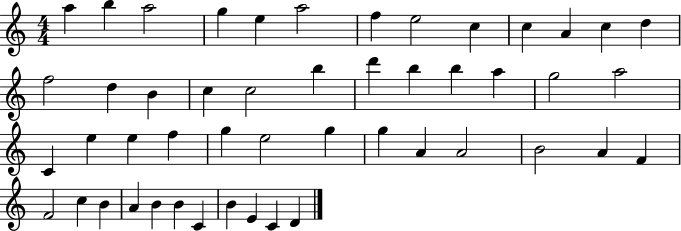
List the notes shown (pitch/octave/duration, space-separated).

A5/q B5/q A5/h G5/q E5/q A5/h F5/q E5/h C5/q C5/q A4/q C5/q D5/q F5/h D5/q B4/q C5/q C5/h B5/q D6/q B5/q B5/q A5/q G5/h A5/h C4/q E5/q E5/q F5/q G5/q E5/h G5/q G5/q A4/q A4/h B4/h A4/q F4/q F4/h C5/q B4/q A4/q B4/q B4/q C4/q B4/q E4/q C4/q D4/q